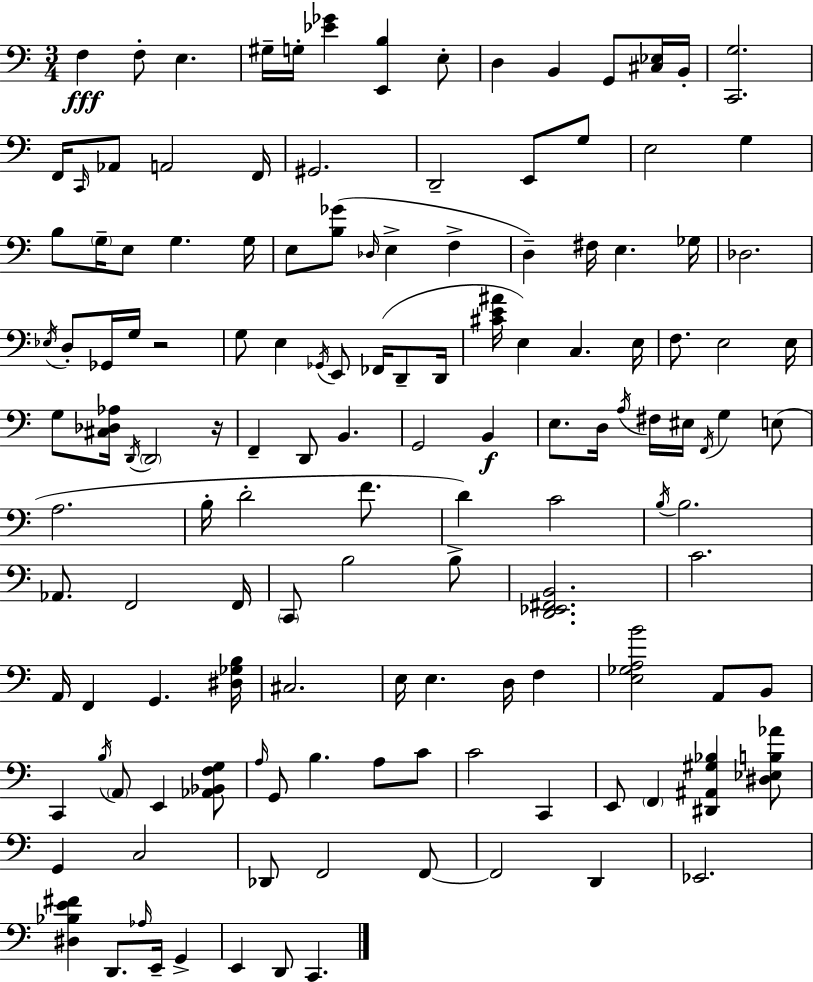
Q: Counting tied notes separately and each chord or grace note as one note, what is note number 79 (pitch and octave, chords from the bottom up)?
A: F4